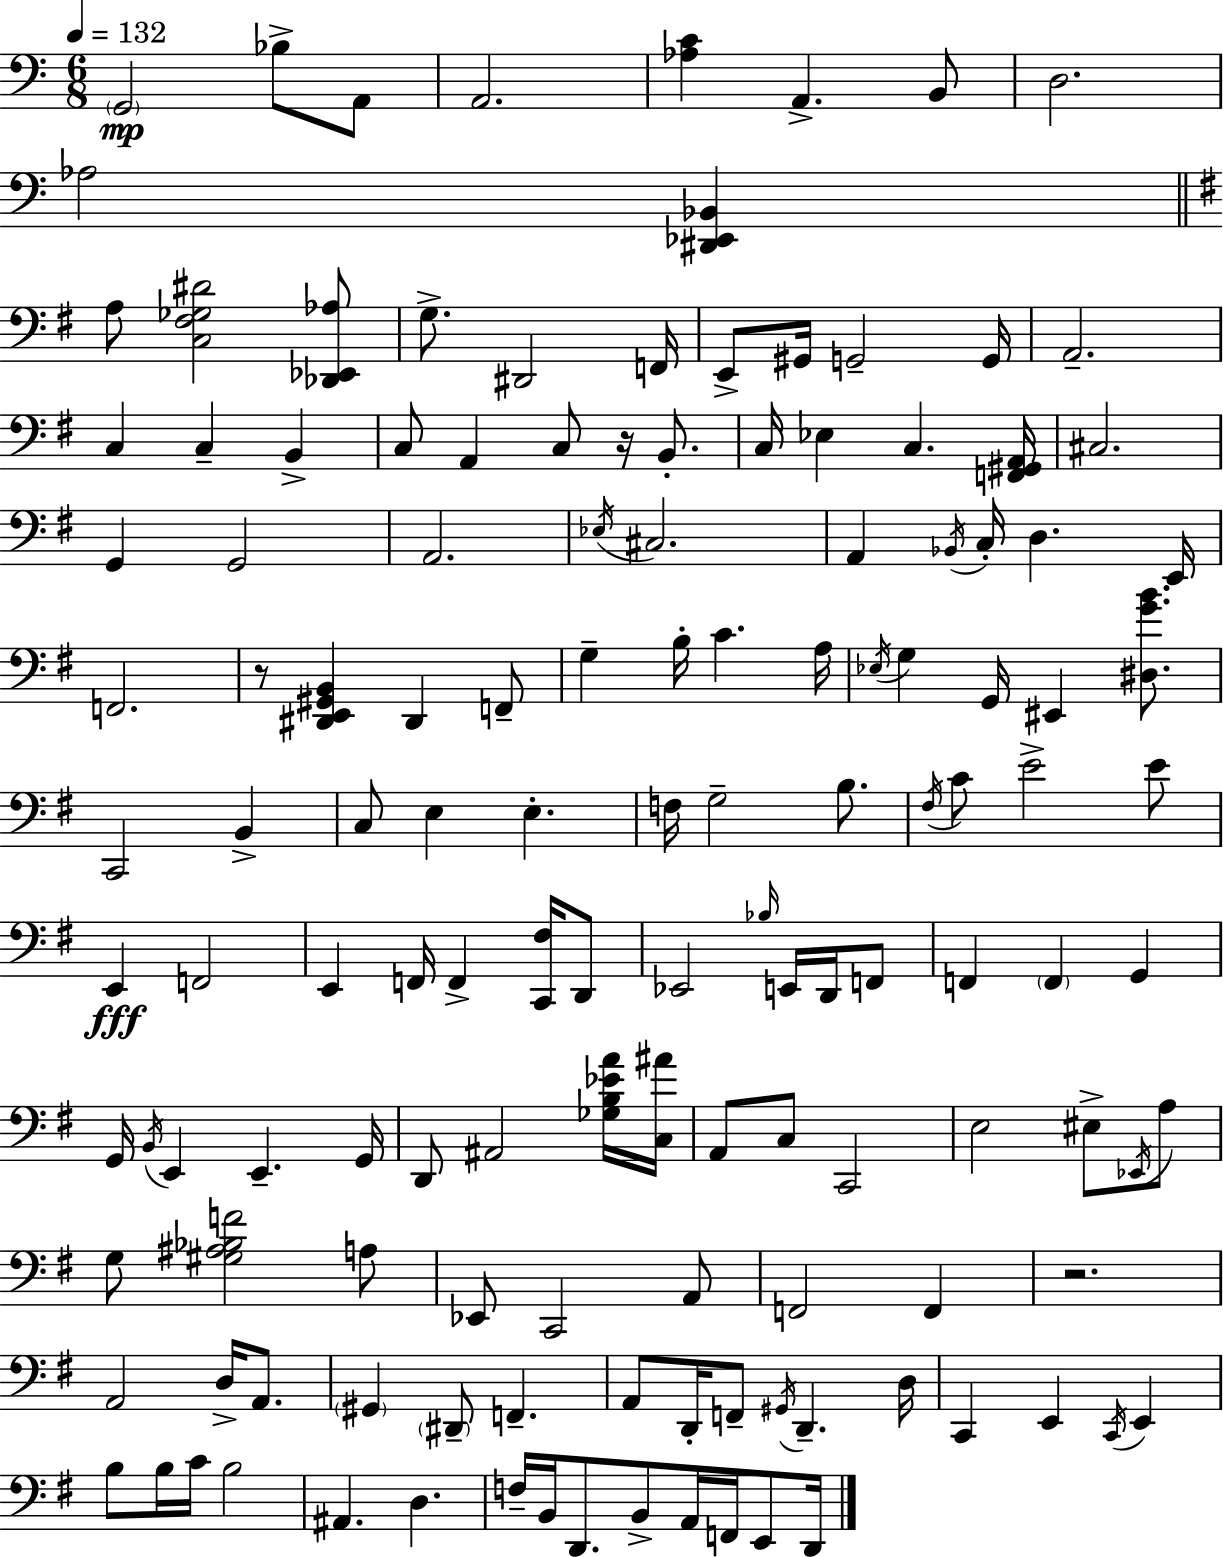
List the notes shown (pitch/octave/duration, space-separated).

G2/h Bb3/e A2/e A2/h. [Ab3,C4]/q A2/q. B2/e D3/h. Ab3/h [D#2,Eb2,Bb2]/q A3/e [C3,F#3,Gb3,D#4]/h [Db2,Eb2,Ab3]/e G3/e. D#2/h F2/s E2/e G#2/s G2/h G2/s A2/h. C3/q C3/q B2/q C3/e A2/q C3/e R/s B2/e. C3/s Eb3/q C3/q. [F2,G#2,A2]/s C#3/h. G2/q G2/h A2/h. {Eb3/s} C#3/h. A2/q {Bb2/s} C3/s D3/q. E2/s F2/h. R/e [D#2,E2,G#2,B2]/q D#2/q F2/e G3/q B3/s C4/q. A3/s {Eb3/s} G3/q G2/s E#2/q [D#3,G4,B4]/e. C2/h B2/q C3/e E3/q E3/q. F3/s G3/h B3/e. {F#3/s} C4/e E4/h E4/e E2/q F2/h E2/q F2/s F2/q [C2,F#3]/s D2/e Eb2/h {Bb3/s} E2/s D2/s F2/e F2/q F2/q G2/q G2/s {B2/s} E2/q E2/q. G2/s D2/e A#2/h [Gb3,B3,Eb4,A4]/s [C3,A#4]/s A2/e C3/e C2/h E3/h E#3/e {Eb2/s} A3/e G3/e [G#3,A#3,Bb3,F4]/h A3/e Eb2/e C2/h A2/e F2/h F2/q R/h. A2/h D3/s A2/e. G#2/q D#2/e F2/q. A2/e D2/s F2/e {G#2/s} D2/q. D3/s C2/q E2/q {C2/s} E2/q B3/e B3/s C4/s B3/h A#2/q. D3/q. F3/s B2/s D2/e. B2/e A2/s F2/s E2/e D2/s